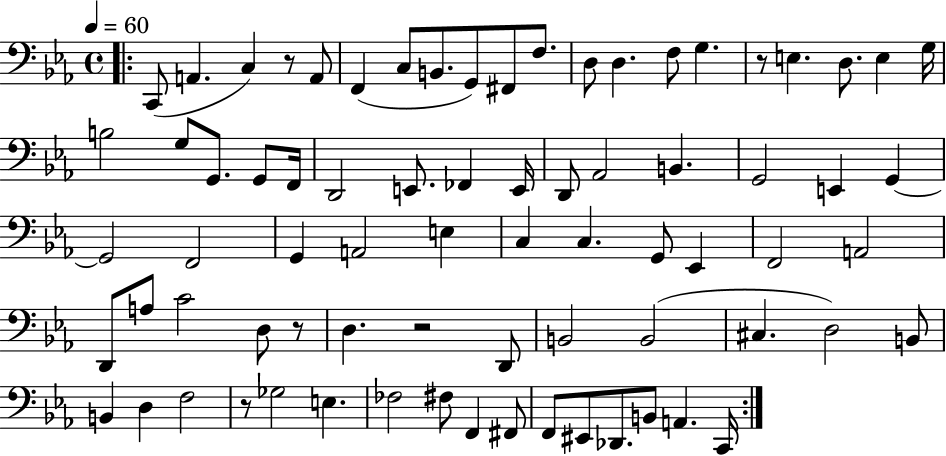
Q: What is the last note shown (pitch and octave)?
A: C2